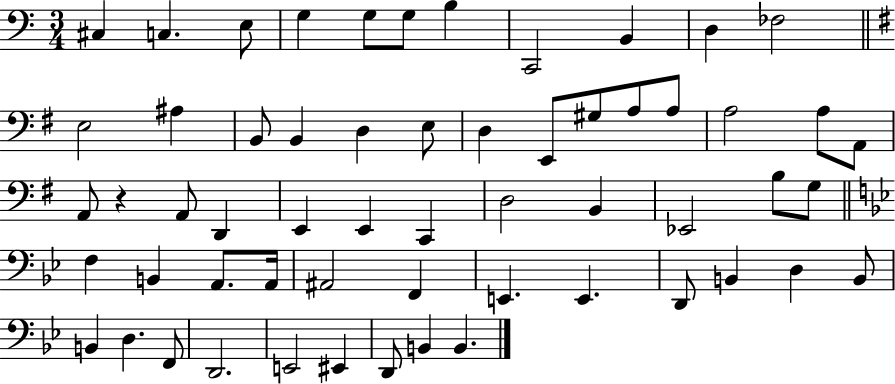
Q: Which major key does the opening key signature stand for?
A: C major